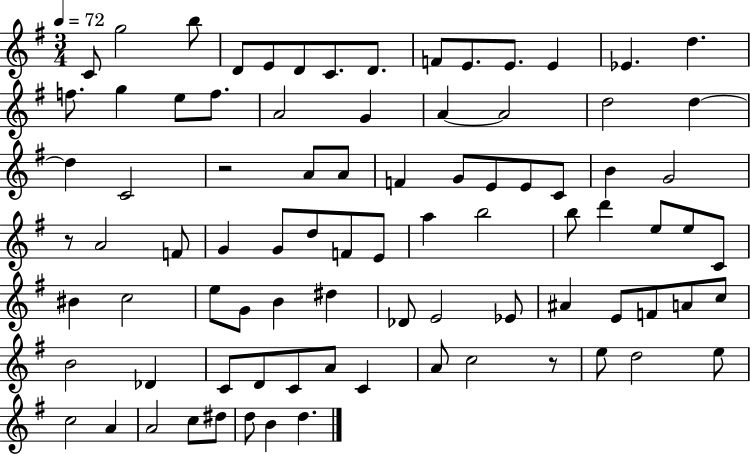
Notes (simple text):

C4/e G5/h B5/e D4/e E4/e D4/e C4/e. D4/e. F4/e E4/e. E4/e. E4/q Eb4/q. D5/q. F5/e. G5/q E5/e F5/e. A4/h G4/q A4/q A4/h D5/h D5/q D5/q C4/h R/h A4/e A4/e F4/q G4/e E4/e E4/e C4/e B4/q G4/h R/e A4/h F4/e G4/q G4/e D5/e F4/e E4/e A5/q B5/h B5/e D6/q E5/e E5/e C4/e B#4/q C5/h E5/e G4/e B4/q D#5/q Db4/e E4/h Eb4/e A#4/q E4/e F4/e A4/e C5/e B4/h Db4/q C4/e D4/e C4/e A4/e C4/q A4/e C5/h R/e E5/e D5/h E5/e C5/h A4/q A4/h C5/e D#5/e D5/e B4/q D5/q.